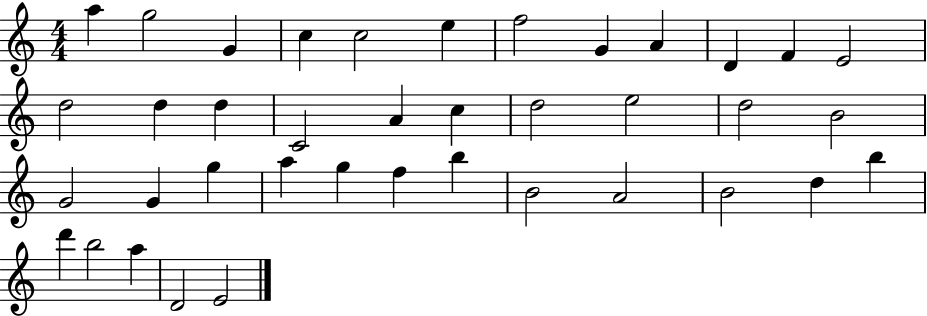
{
  \clef treble
  \numericTimeSignature
  \time 4/4
  \key c \major
  a''4 g''2 g'4 | c''4 c''2 e''4 | f''2 g'4 a'4 | d'4 f'4 e'2 | \break d''2 d''4 d''4 | c'2 a'4 c''4 | d''2 e''2 | d''2 b'2 | \break g'2 g'4 g''4 | a''4 g''4 f''4 b''4 | b'2 a'2 | b'2 d''4 b''4 | \break d'''4 b''2 a''4 | d'2 e'2 | \bar "|."
}